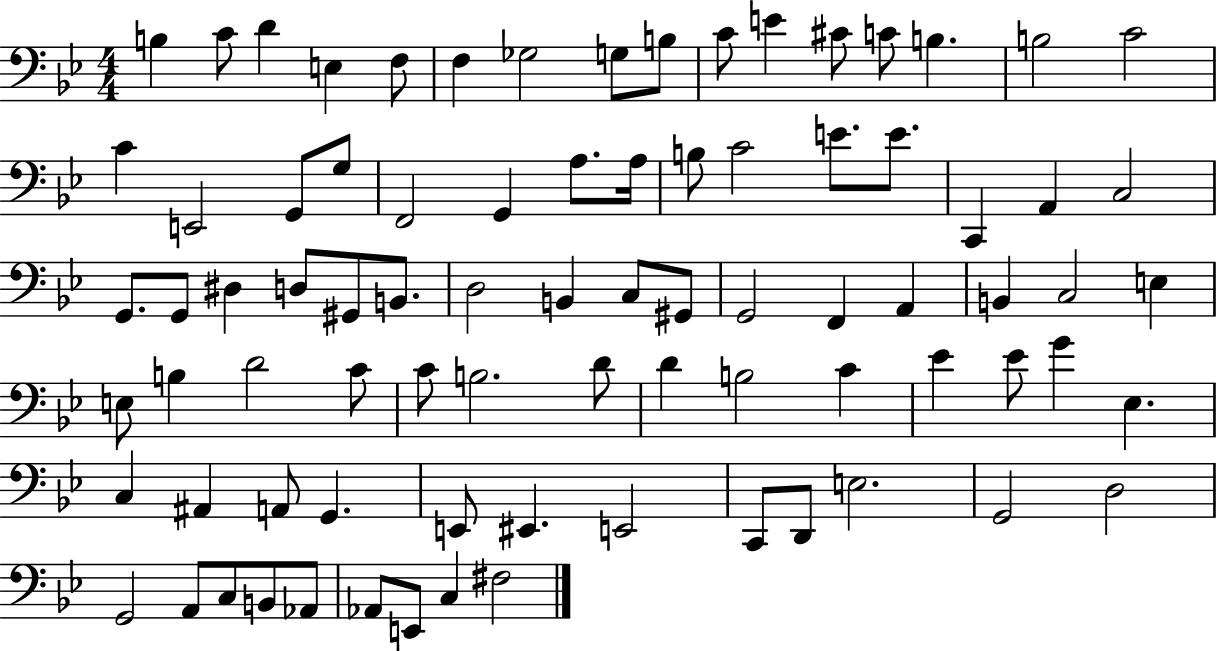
{
  \clef bass
  \numericTimeSignature
  \time 4/4
  \key bes \major
  b4 c'8 d'4 e4 f8 | f4 ges2 g8 b8 | c'8 e'4 cis'8 c'8 b4. | b2 c'2 | \break c'4 e,2 g,8 g8 | f,2 g,4 a8. a16 | b8 c'2 e'8. e'8. | c,4 a,4 c2 | \break g,8. g,8 dis4 d8 gis,8 b,8. | d2 b,4 c8 gis,8 | g,2 f,4 a,4 | b,4 c2 e4 | \break e8 b4 d'2 c'8 | c'8 b2. d'8 | d'4 b2 c'4 | ees'4 ees'8 g'4 ees4. | \break c4 ais,4 a,8 g,4. | e,8 eis,4. e,2 | c,8 d,8 e2. | g,2 d2 | \break g,2 a,8 c8 b,8 aes,8 | aes,8 e,8 c4 fis2 | \bar "|."
}